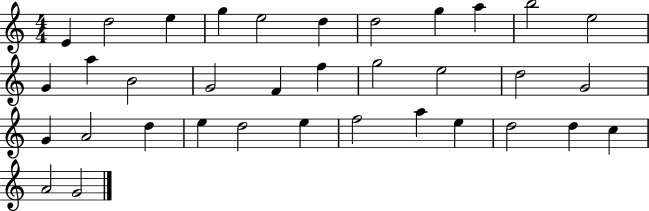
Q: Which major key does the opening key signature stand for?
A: C major